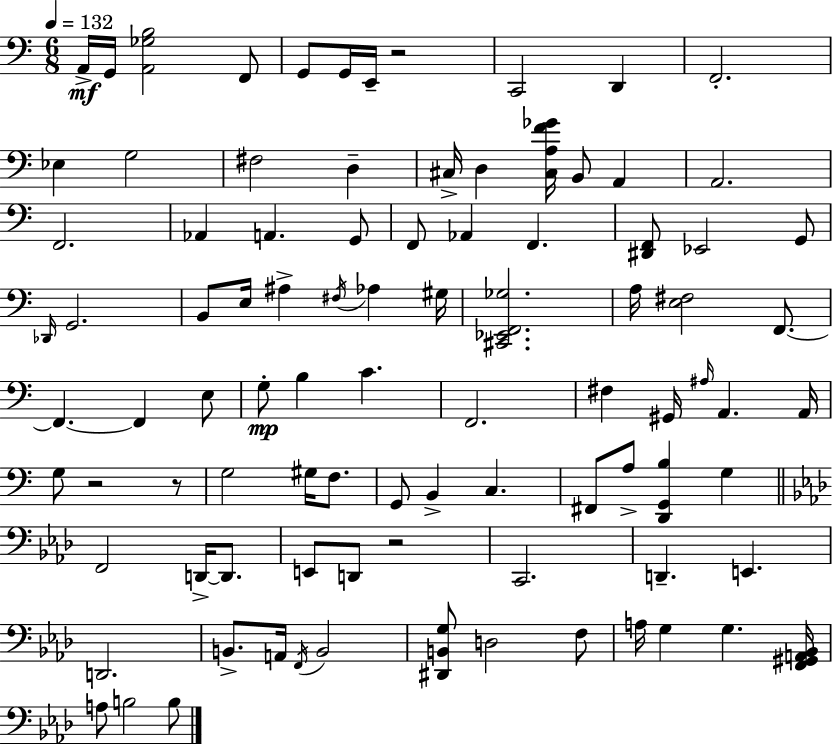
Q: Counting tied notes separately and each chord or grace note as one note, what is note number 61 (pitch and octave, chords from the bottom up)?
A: C3